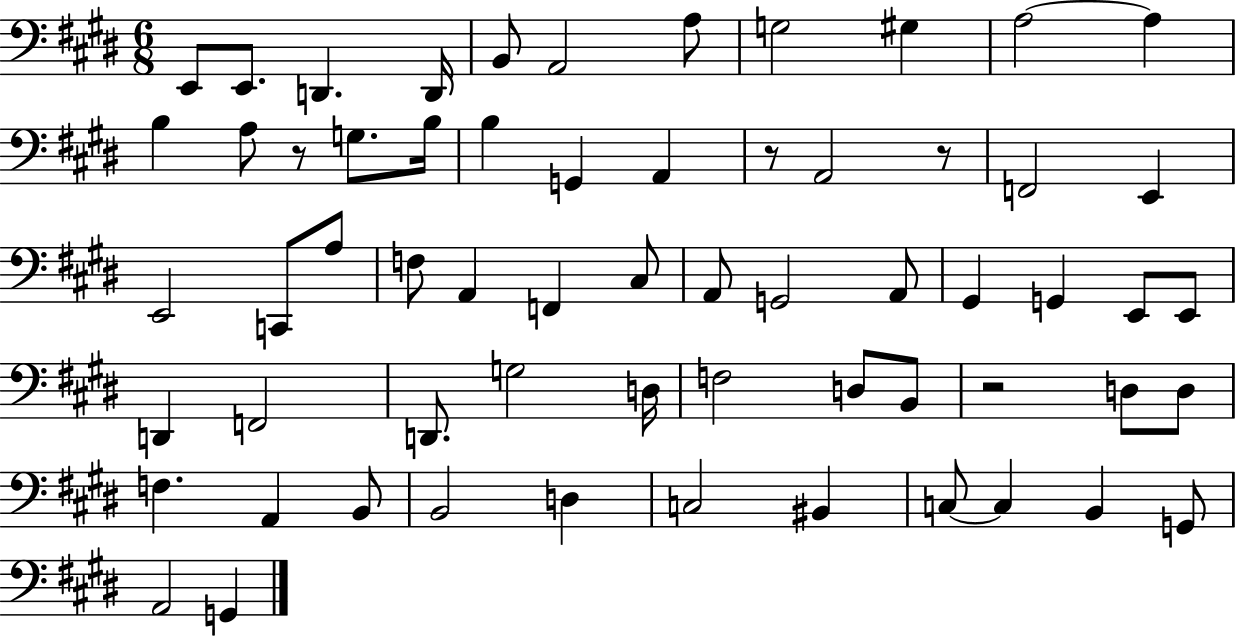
E2/e E2/e. D2/q. D2/s B2/e A2/h A3/e G3/h G#3/q A3/h A3/q B3/q A3/e R/e G3/e. B3/s B3/q G2/q A2/q R/e A2/h R/e F2/h E2/q E2/h C2/e A3/e F3/e A2/q F2/q C#3/e A2/e G2/h A2/e G#2/q G2/q E2/e E2/e D2/q F2/h D2/e. G3/h D3/s F3/h D3/e B2/e R/h D3/e D3/e F3/q. A2/q B2/e B2/h D3/q C3/h B#2/q C3/e C3/q B2/q G2/e A2/h G2/q